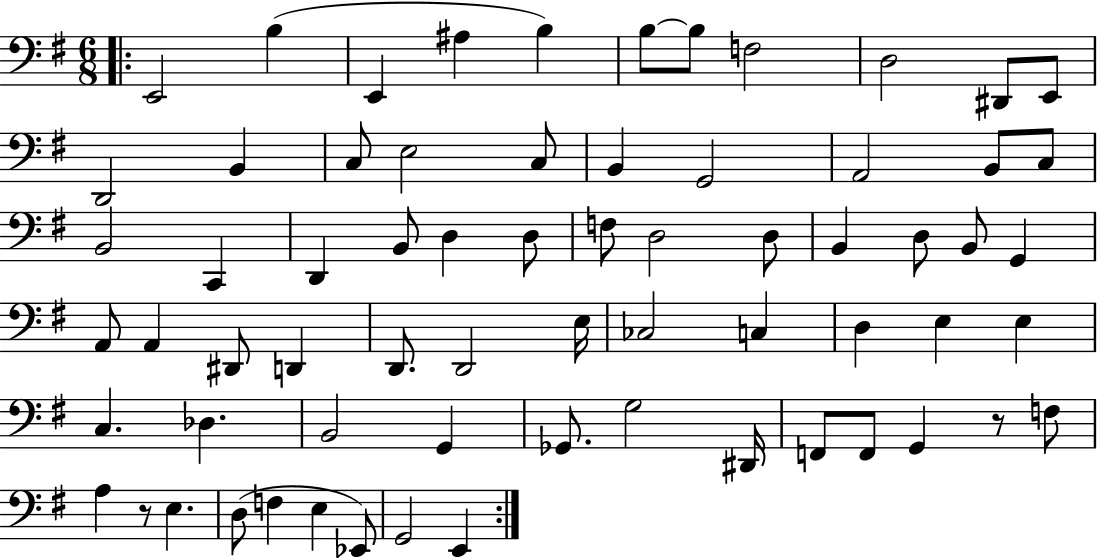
X:1
T:
M:6/8
L:1/8
K:G clef=bass
|: E,,4 (B,2 | E,,2 ^A,2 B,2) | B,- B, =F,4 | D,4 ^D,, E,, |
D,,4 B,,2 | C, E,4 C, | B,,2 G,,4 | A,,4 B,, C, |
B,,4 C,,2 | D,,2 B,, D,2 D, | =F, D,4 D, | B,,2 D, B,, G,,2 |
A,, A,,2 ^D,, =D,,2 | D,,3/2 D,,4 E,/2 | _C,4 =C,2 | D,2 E,2 E,2 |
C,3 _D,3 | B,,4 G,,2 | _G,,3/2 =G,4 ^D,,/2 | =F,, =F,, G,,2 z =F, |
A,2 z E,3 | (D, =F,2 E,2 _E,,) | G,,4 E,,2 :|